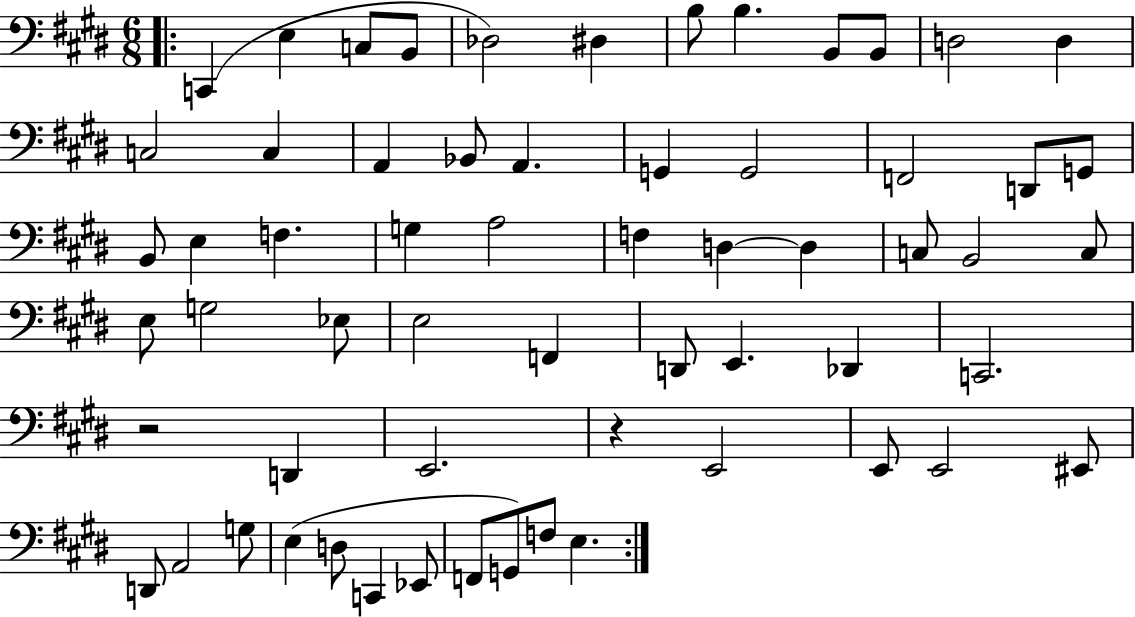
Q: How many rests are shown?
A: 2